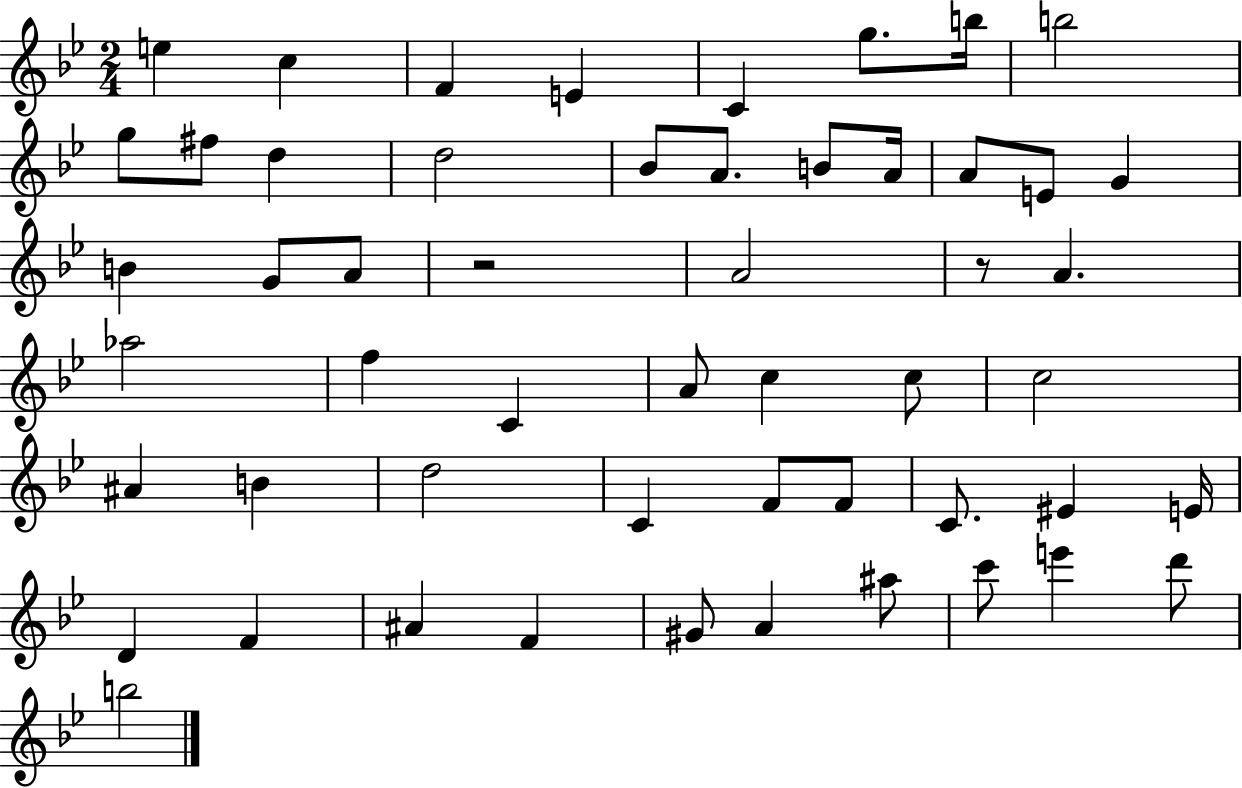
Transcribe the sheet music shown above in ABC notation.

X:1
T:
M:2/4
L:1/8
K:Bb
=e2 c2 | F2 =E2 | C2 g3/2 =b/2 | =b4 |
g ^f d2 | d4 | B A3/2 =B A/2 | A =E G2 |
=B2 G A | z4 | A4 | z A3 |
_a4 | f2 C2 | A c2 c | c4 |
^A2 =B2 | d4 | C2 F F | C3/2 ^E2 =E/2 |
D2 F2 | ^A2 F2 | ^G A2 ^a | c' =e'2 d' |
=b4 |]